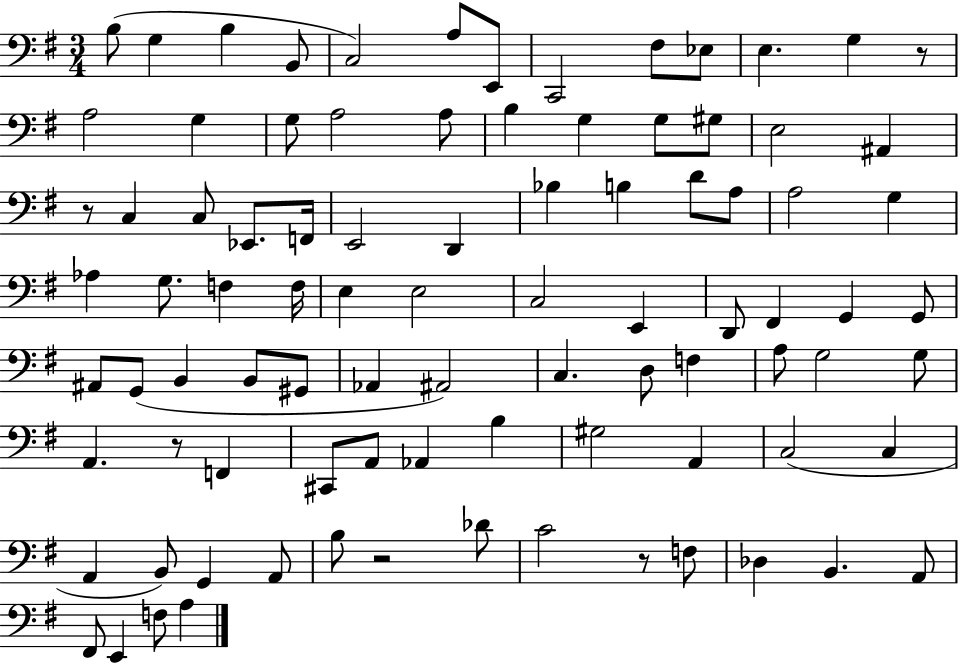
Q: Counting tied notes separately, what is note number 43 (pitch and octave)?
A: E2